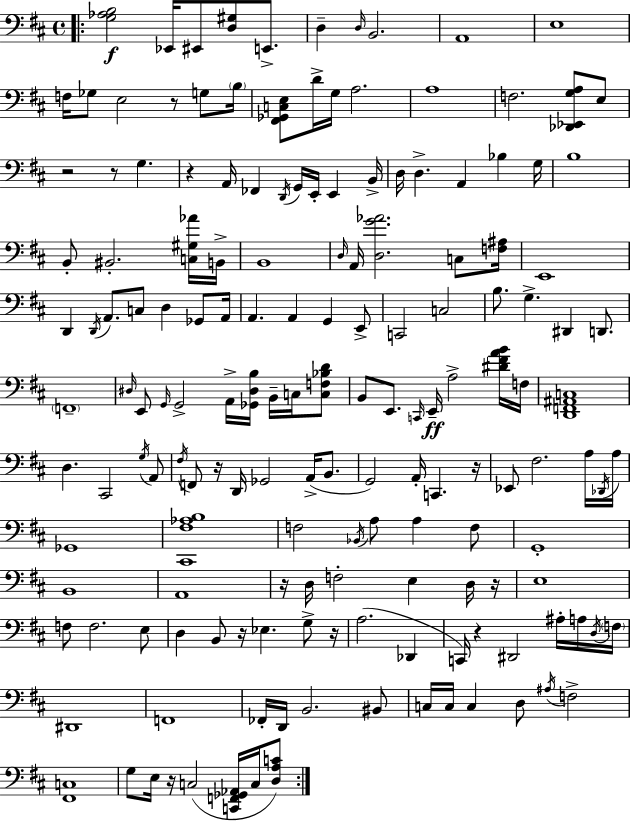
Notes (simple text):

[G3,Ab3,B3]/h Eb2/s E#2/e [D3,G#3]/e E2/e. D3/q {D3/s} B2/h. A2/w E3/w F3/s Gb3/e E3/h R/e G3/e B3/s [F#2,Gb2,C3,E3]/e D4/s G3/s A3/h. A3/w F3/h. [Db2,Eb2,G3,A3]/e E3/e R/h R/e G3/q. R/q A2/s Fb2/q {D2/s} G2/s E2/s E2/q B2/s D3/s D3/q. A2/q Bb3/q G3/s B3/w B2/e B#2/h. [C3,G#3,Ab4]/s B2/s B2/w {D3/s} A2/s [D3,G4,Ab4]/h. C3/e [F3,A#3]/s E2/w D2/q {D2/s} A2/e. C3/e D3/q Gb2/e A2/s A2/q. A2/q G2/q E2/e C2/h C3/h B3/e. G3/q. D#2/q D2/e. F2/w {D#3/s} E2/e {G2/s} G2/h A2/s [Gb2,D#3,B3]/s B2/s C3/s [C3,F3,Bb3,D4]/e B2/e E2/e. {C2/s} E2/s A3/h [D#4,F#4,A4,B4]/s F3/s [D2,F2,A#2,C3]/w D3/q. C#2/h {G3/s} A2/e {F#3/s} F2/e R/s D2/s Gb2/h A2/s B2/e. G2/h A2/s C2/q. R/s Eb2/e F#3/h. A3/s {Db2/s} A3/s Gb2/w [C#2,F#3,Ab3,B3]/w F3/h {Bb2/s} A3/e A3/q F3/e G2/w B2/w A2/w R/s D3/s F3/h E3/q D3/s R/s E3/w F3/e F3/h. E3/e D3/q B2/e R/s Eb3/q. G3/e R/s A3/h. Db2/q C2/s R/q D#2/h A#3/s A3/s {D3/s} F3/s D#2/w F2/w Fb2/s D2/s B2/h. B#2/e C3/s C3/s C3/q D3/e {A#3/s} F3/h [F#2,C3]/w G3/e E3/s R/s C3/h [C2,F2,Gb2,Ab2]/s C3/s [D3,A3,C4]/e